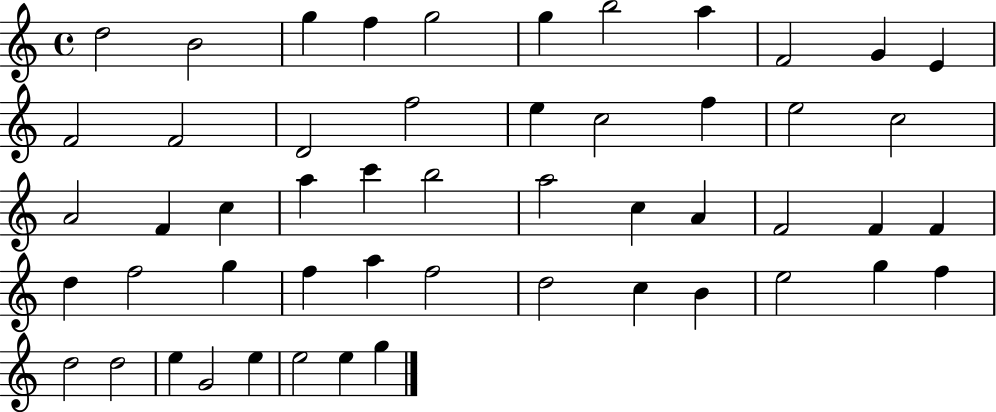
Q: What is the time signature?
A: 4/4